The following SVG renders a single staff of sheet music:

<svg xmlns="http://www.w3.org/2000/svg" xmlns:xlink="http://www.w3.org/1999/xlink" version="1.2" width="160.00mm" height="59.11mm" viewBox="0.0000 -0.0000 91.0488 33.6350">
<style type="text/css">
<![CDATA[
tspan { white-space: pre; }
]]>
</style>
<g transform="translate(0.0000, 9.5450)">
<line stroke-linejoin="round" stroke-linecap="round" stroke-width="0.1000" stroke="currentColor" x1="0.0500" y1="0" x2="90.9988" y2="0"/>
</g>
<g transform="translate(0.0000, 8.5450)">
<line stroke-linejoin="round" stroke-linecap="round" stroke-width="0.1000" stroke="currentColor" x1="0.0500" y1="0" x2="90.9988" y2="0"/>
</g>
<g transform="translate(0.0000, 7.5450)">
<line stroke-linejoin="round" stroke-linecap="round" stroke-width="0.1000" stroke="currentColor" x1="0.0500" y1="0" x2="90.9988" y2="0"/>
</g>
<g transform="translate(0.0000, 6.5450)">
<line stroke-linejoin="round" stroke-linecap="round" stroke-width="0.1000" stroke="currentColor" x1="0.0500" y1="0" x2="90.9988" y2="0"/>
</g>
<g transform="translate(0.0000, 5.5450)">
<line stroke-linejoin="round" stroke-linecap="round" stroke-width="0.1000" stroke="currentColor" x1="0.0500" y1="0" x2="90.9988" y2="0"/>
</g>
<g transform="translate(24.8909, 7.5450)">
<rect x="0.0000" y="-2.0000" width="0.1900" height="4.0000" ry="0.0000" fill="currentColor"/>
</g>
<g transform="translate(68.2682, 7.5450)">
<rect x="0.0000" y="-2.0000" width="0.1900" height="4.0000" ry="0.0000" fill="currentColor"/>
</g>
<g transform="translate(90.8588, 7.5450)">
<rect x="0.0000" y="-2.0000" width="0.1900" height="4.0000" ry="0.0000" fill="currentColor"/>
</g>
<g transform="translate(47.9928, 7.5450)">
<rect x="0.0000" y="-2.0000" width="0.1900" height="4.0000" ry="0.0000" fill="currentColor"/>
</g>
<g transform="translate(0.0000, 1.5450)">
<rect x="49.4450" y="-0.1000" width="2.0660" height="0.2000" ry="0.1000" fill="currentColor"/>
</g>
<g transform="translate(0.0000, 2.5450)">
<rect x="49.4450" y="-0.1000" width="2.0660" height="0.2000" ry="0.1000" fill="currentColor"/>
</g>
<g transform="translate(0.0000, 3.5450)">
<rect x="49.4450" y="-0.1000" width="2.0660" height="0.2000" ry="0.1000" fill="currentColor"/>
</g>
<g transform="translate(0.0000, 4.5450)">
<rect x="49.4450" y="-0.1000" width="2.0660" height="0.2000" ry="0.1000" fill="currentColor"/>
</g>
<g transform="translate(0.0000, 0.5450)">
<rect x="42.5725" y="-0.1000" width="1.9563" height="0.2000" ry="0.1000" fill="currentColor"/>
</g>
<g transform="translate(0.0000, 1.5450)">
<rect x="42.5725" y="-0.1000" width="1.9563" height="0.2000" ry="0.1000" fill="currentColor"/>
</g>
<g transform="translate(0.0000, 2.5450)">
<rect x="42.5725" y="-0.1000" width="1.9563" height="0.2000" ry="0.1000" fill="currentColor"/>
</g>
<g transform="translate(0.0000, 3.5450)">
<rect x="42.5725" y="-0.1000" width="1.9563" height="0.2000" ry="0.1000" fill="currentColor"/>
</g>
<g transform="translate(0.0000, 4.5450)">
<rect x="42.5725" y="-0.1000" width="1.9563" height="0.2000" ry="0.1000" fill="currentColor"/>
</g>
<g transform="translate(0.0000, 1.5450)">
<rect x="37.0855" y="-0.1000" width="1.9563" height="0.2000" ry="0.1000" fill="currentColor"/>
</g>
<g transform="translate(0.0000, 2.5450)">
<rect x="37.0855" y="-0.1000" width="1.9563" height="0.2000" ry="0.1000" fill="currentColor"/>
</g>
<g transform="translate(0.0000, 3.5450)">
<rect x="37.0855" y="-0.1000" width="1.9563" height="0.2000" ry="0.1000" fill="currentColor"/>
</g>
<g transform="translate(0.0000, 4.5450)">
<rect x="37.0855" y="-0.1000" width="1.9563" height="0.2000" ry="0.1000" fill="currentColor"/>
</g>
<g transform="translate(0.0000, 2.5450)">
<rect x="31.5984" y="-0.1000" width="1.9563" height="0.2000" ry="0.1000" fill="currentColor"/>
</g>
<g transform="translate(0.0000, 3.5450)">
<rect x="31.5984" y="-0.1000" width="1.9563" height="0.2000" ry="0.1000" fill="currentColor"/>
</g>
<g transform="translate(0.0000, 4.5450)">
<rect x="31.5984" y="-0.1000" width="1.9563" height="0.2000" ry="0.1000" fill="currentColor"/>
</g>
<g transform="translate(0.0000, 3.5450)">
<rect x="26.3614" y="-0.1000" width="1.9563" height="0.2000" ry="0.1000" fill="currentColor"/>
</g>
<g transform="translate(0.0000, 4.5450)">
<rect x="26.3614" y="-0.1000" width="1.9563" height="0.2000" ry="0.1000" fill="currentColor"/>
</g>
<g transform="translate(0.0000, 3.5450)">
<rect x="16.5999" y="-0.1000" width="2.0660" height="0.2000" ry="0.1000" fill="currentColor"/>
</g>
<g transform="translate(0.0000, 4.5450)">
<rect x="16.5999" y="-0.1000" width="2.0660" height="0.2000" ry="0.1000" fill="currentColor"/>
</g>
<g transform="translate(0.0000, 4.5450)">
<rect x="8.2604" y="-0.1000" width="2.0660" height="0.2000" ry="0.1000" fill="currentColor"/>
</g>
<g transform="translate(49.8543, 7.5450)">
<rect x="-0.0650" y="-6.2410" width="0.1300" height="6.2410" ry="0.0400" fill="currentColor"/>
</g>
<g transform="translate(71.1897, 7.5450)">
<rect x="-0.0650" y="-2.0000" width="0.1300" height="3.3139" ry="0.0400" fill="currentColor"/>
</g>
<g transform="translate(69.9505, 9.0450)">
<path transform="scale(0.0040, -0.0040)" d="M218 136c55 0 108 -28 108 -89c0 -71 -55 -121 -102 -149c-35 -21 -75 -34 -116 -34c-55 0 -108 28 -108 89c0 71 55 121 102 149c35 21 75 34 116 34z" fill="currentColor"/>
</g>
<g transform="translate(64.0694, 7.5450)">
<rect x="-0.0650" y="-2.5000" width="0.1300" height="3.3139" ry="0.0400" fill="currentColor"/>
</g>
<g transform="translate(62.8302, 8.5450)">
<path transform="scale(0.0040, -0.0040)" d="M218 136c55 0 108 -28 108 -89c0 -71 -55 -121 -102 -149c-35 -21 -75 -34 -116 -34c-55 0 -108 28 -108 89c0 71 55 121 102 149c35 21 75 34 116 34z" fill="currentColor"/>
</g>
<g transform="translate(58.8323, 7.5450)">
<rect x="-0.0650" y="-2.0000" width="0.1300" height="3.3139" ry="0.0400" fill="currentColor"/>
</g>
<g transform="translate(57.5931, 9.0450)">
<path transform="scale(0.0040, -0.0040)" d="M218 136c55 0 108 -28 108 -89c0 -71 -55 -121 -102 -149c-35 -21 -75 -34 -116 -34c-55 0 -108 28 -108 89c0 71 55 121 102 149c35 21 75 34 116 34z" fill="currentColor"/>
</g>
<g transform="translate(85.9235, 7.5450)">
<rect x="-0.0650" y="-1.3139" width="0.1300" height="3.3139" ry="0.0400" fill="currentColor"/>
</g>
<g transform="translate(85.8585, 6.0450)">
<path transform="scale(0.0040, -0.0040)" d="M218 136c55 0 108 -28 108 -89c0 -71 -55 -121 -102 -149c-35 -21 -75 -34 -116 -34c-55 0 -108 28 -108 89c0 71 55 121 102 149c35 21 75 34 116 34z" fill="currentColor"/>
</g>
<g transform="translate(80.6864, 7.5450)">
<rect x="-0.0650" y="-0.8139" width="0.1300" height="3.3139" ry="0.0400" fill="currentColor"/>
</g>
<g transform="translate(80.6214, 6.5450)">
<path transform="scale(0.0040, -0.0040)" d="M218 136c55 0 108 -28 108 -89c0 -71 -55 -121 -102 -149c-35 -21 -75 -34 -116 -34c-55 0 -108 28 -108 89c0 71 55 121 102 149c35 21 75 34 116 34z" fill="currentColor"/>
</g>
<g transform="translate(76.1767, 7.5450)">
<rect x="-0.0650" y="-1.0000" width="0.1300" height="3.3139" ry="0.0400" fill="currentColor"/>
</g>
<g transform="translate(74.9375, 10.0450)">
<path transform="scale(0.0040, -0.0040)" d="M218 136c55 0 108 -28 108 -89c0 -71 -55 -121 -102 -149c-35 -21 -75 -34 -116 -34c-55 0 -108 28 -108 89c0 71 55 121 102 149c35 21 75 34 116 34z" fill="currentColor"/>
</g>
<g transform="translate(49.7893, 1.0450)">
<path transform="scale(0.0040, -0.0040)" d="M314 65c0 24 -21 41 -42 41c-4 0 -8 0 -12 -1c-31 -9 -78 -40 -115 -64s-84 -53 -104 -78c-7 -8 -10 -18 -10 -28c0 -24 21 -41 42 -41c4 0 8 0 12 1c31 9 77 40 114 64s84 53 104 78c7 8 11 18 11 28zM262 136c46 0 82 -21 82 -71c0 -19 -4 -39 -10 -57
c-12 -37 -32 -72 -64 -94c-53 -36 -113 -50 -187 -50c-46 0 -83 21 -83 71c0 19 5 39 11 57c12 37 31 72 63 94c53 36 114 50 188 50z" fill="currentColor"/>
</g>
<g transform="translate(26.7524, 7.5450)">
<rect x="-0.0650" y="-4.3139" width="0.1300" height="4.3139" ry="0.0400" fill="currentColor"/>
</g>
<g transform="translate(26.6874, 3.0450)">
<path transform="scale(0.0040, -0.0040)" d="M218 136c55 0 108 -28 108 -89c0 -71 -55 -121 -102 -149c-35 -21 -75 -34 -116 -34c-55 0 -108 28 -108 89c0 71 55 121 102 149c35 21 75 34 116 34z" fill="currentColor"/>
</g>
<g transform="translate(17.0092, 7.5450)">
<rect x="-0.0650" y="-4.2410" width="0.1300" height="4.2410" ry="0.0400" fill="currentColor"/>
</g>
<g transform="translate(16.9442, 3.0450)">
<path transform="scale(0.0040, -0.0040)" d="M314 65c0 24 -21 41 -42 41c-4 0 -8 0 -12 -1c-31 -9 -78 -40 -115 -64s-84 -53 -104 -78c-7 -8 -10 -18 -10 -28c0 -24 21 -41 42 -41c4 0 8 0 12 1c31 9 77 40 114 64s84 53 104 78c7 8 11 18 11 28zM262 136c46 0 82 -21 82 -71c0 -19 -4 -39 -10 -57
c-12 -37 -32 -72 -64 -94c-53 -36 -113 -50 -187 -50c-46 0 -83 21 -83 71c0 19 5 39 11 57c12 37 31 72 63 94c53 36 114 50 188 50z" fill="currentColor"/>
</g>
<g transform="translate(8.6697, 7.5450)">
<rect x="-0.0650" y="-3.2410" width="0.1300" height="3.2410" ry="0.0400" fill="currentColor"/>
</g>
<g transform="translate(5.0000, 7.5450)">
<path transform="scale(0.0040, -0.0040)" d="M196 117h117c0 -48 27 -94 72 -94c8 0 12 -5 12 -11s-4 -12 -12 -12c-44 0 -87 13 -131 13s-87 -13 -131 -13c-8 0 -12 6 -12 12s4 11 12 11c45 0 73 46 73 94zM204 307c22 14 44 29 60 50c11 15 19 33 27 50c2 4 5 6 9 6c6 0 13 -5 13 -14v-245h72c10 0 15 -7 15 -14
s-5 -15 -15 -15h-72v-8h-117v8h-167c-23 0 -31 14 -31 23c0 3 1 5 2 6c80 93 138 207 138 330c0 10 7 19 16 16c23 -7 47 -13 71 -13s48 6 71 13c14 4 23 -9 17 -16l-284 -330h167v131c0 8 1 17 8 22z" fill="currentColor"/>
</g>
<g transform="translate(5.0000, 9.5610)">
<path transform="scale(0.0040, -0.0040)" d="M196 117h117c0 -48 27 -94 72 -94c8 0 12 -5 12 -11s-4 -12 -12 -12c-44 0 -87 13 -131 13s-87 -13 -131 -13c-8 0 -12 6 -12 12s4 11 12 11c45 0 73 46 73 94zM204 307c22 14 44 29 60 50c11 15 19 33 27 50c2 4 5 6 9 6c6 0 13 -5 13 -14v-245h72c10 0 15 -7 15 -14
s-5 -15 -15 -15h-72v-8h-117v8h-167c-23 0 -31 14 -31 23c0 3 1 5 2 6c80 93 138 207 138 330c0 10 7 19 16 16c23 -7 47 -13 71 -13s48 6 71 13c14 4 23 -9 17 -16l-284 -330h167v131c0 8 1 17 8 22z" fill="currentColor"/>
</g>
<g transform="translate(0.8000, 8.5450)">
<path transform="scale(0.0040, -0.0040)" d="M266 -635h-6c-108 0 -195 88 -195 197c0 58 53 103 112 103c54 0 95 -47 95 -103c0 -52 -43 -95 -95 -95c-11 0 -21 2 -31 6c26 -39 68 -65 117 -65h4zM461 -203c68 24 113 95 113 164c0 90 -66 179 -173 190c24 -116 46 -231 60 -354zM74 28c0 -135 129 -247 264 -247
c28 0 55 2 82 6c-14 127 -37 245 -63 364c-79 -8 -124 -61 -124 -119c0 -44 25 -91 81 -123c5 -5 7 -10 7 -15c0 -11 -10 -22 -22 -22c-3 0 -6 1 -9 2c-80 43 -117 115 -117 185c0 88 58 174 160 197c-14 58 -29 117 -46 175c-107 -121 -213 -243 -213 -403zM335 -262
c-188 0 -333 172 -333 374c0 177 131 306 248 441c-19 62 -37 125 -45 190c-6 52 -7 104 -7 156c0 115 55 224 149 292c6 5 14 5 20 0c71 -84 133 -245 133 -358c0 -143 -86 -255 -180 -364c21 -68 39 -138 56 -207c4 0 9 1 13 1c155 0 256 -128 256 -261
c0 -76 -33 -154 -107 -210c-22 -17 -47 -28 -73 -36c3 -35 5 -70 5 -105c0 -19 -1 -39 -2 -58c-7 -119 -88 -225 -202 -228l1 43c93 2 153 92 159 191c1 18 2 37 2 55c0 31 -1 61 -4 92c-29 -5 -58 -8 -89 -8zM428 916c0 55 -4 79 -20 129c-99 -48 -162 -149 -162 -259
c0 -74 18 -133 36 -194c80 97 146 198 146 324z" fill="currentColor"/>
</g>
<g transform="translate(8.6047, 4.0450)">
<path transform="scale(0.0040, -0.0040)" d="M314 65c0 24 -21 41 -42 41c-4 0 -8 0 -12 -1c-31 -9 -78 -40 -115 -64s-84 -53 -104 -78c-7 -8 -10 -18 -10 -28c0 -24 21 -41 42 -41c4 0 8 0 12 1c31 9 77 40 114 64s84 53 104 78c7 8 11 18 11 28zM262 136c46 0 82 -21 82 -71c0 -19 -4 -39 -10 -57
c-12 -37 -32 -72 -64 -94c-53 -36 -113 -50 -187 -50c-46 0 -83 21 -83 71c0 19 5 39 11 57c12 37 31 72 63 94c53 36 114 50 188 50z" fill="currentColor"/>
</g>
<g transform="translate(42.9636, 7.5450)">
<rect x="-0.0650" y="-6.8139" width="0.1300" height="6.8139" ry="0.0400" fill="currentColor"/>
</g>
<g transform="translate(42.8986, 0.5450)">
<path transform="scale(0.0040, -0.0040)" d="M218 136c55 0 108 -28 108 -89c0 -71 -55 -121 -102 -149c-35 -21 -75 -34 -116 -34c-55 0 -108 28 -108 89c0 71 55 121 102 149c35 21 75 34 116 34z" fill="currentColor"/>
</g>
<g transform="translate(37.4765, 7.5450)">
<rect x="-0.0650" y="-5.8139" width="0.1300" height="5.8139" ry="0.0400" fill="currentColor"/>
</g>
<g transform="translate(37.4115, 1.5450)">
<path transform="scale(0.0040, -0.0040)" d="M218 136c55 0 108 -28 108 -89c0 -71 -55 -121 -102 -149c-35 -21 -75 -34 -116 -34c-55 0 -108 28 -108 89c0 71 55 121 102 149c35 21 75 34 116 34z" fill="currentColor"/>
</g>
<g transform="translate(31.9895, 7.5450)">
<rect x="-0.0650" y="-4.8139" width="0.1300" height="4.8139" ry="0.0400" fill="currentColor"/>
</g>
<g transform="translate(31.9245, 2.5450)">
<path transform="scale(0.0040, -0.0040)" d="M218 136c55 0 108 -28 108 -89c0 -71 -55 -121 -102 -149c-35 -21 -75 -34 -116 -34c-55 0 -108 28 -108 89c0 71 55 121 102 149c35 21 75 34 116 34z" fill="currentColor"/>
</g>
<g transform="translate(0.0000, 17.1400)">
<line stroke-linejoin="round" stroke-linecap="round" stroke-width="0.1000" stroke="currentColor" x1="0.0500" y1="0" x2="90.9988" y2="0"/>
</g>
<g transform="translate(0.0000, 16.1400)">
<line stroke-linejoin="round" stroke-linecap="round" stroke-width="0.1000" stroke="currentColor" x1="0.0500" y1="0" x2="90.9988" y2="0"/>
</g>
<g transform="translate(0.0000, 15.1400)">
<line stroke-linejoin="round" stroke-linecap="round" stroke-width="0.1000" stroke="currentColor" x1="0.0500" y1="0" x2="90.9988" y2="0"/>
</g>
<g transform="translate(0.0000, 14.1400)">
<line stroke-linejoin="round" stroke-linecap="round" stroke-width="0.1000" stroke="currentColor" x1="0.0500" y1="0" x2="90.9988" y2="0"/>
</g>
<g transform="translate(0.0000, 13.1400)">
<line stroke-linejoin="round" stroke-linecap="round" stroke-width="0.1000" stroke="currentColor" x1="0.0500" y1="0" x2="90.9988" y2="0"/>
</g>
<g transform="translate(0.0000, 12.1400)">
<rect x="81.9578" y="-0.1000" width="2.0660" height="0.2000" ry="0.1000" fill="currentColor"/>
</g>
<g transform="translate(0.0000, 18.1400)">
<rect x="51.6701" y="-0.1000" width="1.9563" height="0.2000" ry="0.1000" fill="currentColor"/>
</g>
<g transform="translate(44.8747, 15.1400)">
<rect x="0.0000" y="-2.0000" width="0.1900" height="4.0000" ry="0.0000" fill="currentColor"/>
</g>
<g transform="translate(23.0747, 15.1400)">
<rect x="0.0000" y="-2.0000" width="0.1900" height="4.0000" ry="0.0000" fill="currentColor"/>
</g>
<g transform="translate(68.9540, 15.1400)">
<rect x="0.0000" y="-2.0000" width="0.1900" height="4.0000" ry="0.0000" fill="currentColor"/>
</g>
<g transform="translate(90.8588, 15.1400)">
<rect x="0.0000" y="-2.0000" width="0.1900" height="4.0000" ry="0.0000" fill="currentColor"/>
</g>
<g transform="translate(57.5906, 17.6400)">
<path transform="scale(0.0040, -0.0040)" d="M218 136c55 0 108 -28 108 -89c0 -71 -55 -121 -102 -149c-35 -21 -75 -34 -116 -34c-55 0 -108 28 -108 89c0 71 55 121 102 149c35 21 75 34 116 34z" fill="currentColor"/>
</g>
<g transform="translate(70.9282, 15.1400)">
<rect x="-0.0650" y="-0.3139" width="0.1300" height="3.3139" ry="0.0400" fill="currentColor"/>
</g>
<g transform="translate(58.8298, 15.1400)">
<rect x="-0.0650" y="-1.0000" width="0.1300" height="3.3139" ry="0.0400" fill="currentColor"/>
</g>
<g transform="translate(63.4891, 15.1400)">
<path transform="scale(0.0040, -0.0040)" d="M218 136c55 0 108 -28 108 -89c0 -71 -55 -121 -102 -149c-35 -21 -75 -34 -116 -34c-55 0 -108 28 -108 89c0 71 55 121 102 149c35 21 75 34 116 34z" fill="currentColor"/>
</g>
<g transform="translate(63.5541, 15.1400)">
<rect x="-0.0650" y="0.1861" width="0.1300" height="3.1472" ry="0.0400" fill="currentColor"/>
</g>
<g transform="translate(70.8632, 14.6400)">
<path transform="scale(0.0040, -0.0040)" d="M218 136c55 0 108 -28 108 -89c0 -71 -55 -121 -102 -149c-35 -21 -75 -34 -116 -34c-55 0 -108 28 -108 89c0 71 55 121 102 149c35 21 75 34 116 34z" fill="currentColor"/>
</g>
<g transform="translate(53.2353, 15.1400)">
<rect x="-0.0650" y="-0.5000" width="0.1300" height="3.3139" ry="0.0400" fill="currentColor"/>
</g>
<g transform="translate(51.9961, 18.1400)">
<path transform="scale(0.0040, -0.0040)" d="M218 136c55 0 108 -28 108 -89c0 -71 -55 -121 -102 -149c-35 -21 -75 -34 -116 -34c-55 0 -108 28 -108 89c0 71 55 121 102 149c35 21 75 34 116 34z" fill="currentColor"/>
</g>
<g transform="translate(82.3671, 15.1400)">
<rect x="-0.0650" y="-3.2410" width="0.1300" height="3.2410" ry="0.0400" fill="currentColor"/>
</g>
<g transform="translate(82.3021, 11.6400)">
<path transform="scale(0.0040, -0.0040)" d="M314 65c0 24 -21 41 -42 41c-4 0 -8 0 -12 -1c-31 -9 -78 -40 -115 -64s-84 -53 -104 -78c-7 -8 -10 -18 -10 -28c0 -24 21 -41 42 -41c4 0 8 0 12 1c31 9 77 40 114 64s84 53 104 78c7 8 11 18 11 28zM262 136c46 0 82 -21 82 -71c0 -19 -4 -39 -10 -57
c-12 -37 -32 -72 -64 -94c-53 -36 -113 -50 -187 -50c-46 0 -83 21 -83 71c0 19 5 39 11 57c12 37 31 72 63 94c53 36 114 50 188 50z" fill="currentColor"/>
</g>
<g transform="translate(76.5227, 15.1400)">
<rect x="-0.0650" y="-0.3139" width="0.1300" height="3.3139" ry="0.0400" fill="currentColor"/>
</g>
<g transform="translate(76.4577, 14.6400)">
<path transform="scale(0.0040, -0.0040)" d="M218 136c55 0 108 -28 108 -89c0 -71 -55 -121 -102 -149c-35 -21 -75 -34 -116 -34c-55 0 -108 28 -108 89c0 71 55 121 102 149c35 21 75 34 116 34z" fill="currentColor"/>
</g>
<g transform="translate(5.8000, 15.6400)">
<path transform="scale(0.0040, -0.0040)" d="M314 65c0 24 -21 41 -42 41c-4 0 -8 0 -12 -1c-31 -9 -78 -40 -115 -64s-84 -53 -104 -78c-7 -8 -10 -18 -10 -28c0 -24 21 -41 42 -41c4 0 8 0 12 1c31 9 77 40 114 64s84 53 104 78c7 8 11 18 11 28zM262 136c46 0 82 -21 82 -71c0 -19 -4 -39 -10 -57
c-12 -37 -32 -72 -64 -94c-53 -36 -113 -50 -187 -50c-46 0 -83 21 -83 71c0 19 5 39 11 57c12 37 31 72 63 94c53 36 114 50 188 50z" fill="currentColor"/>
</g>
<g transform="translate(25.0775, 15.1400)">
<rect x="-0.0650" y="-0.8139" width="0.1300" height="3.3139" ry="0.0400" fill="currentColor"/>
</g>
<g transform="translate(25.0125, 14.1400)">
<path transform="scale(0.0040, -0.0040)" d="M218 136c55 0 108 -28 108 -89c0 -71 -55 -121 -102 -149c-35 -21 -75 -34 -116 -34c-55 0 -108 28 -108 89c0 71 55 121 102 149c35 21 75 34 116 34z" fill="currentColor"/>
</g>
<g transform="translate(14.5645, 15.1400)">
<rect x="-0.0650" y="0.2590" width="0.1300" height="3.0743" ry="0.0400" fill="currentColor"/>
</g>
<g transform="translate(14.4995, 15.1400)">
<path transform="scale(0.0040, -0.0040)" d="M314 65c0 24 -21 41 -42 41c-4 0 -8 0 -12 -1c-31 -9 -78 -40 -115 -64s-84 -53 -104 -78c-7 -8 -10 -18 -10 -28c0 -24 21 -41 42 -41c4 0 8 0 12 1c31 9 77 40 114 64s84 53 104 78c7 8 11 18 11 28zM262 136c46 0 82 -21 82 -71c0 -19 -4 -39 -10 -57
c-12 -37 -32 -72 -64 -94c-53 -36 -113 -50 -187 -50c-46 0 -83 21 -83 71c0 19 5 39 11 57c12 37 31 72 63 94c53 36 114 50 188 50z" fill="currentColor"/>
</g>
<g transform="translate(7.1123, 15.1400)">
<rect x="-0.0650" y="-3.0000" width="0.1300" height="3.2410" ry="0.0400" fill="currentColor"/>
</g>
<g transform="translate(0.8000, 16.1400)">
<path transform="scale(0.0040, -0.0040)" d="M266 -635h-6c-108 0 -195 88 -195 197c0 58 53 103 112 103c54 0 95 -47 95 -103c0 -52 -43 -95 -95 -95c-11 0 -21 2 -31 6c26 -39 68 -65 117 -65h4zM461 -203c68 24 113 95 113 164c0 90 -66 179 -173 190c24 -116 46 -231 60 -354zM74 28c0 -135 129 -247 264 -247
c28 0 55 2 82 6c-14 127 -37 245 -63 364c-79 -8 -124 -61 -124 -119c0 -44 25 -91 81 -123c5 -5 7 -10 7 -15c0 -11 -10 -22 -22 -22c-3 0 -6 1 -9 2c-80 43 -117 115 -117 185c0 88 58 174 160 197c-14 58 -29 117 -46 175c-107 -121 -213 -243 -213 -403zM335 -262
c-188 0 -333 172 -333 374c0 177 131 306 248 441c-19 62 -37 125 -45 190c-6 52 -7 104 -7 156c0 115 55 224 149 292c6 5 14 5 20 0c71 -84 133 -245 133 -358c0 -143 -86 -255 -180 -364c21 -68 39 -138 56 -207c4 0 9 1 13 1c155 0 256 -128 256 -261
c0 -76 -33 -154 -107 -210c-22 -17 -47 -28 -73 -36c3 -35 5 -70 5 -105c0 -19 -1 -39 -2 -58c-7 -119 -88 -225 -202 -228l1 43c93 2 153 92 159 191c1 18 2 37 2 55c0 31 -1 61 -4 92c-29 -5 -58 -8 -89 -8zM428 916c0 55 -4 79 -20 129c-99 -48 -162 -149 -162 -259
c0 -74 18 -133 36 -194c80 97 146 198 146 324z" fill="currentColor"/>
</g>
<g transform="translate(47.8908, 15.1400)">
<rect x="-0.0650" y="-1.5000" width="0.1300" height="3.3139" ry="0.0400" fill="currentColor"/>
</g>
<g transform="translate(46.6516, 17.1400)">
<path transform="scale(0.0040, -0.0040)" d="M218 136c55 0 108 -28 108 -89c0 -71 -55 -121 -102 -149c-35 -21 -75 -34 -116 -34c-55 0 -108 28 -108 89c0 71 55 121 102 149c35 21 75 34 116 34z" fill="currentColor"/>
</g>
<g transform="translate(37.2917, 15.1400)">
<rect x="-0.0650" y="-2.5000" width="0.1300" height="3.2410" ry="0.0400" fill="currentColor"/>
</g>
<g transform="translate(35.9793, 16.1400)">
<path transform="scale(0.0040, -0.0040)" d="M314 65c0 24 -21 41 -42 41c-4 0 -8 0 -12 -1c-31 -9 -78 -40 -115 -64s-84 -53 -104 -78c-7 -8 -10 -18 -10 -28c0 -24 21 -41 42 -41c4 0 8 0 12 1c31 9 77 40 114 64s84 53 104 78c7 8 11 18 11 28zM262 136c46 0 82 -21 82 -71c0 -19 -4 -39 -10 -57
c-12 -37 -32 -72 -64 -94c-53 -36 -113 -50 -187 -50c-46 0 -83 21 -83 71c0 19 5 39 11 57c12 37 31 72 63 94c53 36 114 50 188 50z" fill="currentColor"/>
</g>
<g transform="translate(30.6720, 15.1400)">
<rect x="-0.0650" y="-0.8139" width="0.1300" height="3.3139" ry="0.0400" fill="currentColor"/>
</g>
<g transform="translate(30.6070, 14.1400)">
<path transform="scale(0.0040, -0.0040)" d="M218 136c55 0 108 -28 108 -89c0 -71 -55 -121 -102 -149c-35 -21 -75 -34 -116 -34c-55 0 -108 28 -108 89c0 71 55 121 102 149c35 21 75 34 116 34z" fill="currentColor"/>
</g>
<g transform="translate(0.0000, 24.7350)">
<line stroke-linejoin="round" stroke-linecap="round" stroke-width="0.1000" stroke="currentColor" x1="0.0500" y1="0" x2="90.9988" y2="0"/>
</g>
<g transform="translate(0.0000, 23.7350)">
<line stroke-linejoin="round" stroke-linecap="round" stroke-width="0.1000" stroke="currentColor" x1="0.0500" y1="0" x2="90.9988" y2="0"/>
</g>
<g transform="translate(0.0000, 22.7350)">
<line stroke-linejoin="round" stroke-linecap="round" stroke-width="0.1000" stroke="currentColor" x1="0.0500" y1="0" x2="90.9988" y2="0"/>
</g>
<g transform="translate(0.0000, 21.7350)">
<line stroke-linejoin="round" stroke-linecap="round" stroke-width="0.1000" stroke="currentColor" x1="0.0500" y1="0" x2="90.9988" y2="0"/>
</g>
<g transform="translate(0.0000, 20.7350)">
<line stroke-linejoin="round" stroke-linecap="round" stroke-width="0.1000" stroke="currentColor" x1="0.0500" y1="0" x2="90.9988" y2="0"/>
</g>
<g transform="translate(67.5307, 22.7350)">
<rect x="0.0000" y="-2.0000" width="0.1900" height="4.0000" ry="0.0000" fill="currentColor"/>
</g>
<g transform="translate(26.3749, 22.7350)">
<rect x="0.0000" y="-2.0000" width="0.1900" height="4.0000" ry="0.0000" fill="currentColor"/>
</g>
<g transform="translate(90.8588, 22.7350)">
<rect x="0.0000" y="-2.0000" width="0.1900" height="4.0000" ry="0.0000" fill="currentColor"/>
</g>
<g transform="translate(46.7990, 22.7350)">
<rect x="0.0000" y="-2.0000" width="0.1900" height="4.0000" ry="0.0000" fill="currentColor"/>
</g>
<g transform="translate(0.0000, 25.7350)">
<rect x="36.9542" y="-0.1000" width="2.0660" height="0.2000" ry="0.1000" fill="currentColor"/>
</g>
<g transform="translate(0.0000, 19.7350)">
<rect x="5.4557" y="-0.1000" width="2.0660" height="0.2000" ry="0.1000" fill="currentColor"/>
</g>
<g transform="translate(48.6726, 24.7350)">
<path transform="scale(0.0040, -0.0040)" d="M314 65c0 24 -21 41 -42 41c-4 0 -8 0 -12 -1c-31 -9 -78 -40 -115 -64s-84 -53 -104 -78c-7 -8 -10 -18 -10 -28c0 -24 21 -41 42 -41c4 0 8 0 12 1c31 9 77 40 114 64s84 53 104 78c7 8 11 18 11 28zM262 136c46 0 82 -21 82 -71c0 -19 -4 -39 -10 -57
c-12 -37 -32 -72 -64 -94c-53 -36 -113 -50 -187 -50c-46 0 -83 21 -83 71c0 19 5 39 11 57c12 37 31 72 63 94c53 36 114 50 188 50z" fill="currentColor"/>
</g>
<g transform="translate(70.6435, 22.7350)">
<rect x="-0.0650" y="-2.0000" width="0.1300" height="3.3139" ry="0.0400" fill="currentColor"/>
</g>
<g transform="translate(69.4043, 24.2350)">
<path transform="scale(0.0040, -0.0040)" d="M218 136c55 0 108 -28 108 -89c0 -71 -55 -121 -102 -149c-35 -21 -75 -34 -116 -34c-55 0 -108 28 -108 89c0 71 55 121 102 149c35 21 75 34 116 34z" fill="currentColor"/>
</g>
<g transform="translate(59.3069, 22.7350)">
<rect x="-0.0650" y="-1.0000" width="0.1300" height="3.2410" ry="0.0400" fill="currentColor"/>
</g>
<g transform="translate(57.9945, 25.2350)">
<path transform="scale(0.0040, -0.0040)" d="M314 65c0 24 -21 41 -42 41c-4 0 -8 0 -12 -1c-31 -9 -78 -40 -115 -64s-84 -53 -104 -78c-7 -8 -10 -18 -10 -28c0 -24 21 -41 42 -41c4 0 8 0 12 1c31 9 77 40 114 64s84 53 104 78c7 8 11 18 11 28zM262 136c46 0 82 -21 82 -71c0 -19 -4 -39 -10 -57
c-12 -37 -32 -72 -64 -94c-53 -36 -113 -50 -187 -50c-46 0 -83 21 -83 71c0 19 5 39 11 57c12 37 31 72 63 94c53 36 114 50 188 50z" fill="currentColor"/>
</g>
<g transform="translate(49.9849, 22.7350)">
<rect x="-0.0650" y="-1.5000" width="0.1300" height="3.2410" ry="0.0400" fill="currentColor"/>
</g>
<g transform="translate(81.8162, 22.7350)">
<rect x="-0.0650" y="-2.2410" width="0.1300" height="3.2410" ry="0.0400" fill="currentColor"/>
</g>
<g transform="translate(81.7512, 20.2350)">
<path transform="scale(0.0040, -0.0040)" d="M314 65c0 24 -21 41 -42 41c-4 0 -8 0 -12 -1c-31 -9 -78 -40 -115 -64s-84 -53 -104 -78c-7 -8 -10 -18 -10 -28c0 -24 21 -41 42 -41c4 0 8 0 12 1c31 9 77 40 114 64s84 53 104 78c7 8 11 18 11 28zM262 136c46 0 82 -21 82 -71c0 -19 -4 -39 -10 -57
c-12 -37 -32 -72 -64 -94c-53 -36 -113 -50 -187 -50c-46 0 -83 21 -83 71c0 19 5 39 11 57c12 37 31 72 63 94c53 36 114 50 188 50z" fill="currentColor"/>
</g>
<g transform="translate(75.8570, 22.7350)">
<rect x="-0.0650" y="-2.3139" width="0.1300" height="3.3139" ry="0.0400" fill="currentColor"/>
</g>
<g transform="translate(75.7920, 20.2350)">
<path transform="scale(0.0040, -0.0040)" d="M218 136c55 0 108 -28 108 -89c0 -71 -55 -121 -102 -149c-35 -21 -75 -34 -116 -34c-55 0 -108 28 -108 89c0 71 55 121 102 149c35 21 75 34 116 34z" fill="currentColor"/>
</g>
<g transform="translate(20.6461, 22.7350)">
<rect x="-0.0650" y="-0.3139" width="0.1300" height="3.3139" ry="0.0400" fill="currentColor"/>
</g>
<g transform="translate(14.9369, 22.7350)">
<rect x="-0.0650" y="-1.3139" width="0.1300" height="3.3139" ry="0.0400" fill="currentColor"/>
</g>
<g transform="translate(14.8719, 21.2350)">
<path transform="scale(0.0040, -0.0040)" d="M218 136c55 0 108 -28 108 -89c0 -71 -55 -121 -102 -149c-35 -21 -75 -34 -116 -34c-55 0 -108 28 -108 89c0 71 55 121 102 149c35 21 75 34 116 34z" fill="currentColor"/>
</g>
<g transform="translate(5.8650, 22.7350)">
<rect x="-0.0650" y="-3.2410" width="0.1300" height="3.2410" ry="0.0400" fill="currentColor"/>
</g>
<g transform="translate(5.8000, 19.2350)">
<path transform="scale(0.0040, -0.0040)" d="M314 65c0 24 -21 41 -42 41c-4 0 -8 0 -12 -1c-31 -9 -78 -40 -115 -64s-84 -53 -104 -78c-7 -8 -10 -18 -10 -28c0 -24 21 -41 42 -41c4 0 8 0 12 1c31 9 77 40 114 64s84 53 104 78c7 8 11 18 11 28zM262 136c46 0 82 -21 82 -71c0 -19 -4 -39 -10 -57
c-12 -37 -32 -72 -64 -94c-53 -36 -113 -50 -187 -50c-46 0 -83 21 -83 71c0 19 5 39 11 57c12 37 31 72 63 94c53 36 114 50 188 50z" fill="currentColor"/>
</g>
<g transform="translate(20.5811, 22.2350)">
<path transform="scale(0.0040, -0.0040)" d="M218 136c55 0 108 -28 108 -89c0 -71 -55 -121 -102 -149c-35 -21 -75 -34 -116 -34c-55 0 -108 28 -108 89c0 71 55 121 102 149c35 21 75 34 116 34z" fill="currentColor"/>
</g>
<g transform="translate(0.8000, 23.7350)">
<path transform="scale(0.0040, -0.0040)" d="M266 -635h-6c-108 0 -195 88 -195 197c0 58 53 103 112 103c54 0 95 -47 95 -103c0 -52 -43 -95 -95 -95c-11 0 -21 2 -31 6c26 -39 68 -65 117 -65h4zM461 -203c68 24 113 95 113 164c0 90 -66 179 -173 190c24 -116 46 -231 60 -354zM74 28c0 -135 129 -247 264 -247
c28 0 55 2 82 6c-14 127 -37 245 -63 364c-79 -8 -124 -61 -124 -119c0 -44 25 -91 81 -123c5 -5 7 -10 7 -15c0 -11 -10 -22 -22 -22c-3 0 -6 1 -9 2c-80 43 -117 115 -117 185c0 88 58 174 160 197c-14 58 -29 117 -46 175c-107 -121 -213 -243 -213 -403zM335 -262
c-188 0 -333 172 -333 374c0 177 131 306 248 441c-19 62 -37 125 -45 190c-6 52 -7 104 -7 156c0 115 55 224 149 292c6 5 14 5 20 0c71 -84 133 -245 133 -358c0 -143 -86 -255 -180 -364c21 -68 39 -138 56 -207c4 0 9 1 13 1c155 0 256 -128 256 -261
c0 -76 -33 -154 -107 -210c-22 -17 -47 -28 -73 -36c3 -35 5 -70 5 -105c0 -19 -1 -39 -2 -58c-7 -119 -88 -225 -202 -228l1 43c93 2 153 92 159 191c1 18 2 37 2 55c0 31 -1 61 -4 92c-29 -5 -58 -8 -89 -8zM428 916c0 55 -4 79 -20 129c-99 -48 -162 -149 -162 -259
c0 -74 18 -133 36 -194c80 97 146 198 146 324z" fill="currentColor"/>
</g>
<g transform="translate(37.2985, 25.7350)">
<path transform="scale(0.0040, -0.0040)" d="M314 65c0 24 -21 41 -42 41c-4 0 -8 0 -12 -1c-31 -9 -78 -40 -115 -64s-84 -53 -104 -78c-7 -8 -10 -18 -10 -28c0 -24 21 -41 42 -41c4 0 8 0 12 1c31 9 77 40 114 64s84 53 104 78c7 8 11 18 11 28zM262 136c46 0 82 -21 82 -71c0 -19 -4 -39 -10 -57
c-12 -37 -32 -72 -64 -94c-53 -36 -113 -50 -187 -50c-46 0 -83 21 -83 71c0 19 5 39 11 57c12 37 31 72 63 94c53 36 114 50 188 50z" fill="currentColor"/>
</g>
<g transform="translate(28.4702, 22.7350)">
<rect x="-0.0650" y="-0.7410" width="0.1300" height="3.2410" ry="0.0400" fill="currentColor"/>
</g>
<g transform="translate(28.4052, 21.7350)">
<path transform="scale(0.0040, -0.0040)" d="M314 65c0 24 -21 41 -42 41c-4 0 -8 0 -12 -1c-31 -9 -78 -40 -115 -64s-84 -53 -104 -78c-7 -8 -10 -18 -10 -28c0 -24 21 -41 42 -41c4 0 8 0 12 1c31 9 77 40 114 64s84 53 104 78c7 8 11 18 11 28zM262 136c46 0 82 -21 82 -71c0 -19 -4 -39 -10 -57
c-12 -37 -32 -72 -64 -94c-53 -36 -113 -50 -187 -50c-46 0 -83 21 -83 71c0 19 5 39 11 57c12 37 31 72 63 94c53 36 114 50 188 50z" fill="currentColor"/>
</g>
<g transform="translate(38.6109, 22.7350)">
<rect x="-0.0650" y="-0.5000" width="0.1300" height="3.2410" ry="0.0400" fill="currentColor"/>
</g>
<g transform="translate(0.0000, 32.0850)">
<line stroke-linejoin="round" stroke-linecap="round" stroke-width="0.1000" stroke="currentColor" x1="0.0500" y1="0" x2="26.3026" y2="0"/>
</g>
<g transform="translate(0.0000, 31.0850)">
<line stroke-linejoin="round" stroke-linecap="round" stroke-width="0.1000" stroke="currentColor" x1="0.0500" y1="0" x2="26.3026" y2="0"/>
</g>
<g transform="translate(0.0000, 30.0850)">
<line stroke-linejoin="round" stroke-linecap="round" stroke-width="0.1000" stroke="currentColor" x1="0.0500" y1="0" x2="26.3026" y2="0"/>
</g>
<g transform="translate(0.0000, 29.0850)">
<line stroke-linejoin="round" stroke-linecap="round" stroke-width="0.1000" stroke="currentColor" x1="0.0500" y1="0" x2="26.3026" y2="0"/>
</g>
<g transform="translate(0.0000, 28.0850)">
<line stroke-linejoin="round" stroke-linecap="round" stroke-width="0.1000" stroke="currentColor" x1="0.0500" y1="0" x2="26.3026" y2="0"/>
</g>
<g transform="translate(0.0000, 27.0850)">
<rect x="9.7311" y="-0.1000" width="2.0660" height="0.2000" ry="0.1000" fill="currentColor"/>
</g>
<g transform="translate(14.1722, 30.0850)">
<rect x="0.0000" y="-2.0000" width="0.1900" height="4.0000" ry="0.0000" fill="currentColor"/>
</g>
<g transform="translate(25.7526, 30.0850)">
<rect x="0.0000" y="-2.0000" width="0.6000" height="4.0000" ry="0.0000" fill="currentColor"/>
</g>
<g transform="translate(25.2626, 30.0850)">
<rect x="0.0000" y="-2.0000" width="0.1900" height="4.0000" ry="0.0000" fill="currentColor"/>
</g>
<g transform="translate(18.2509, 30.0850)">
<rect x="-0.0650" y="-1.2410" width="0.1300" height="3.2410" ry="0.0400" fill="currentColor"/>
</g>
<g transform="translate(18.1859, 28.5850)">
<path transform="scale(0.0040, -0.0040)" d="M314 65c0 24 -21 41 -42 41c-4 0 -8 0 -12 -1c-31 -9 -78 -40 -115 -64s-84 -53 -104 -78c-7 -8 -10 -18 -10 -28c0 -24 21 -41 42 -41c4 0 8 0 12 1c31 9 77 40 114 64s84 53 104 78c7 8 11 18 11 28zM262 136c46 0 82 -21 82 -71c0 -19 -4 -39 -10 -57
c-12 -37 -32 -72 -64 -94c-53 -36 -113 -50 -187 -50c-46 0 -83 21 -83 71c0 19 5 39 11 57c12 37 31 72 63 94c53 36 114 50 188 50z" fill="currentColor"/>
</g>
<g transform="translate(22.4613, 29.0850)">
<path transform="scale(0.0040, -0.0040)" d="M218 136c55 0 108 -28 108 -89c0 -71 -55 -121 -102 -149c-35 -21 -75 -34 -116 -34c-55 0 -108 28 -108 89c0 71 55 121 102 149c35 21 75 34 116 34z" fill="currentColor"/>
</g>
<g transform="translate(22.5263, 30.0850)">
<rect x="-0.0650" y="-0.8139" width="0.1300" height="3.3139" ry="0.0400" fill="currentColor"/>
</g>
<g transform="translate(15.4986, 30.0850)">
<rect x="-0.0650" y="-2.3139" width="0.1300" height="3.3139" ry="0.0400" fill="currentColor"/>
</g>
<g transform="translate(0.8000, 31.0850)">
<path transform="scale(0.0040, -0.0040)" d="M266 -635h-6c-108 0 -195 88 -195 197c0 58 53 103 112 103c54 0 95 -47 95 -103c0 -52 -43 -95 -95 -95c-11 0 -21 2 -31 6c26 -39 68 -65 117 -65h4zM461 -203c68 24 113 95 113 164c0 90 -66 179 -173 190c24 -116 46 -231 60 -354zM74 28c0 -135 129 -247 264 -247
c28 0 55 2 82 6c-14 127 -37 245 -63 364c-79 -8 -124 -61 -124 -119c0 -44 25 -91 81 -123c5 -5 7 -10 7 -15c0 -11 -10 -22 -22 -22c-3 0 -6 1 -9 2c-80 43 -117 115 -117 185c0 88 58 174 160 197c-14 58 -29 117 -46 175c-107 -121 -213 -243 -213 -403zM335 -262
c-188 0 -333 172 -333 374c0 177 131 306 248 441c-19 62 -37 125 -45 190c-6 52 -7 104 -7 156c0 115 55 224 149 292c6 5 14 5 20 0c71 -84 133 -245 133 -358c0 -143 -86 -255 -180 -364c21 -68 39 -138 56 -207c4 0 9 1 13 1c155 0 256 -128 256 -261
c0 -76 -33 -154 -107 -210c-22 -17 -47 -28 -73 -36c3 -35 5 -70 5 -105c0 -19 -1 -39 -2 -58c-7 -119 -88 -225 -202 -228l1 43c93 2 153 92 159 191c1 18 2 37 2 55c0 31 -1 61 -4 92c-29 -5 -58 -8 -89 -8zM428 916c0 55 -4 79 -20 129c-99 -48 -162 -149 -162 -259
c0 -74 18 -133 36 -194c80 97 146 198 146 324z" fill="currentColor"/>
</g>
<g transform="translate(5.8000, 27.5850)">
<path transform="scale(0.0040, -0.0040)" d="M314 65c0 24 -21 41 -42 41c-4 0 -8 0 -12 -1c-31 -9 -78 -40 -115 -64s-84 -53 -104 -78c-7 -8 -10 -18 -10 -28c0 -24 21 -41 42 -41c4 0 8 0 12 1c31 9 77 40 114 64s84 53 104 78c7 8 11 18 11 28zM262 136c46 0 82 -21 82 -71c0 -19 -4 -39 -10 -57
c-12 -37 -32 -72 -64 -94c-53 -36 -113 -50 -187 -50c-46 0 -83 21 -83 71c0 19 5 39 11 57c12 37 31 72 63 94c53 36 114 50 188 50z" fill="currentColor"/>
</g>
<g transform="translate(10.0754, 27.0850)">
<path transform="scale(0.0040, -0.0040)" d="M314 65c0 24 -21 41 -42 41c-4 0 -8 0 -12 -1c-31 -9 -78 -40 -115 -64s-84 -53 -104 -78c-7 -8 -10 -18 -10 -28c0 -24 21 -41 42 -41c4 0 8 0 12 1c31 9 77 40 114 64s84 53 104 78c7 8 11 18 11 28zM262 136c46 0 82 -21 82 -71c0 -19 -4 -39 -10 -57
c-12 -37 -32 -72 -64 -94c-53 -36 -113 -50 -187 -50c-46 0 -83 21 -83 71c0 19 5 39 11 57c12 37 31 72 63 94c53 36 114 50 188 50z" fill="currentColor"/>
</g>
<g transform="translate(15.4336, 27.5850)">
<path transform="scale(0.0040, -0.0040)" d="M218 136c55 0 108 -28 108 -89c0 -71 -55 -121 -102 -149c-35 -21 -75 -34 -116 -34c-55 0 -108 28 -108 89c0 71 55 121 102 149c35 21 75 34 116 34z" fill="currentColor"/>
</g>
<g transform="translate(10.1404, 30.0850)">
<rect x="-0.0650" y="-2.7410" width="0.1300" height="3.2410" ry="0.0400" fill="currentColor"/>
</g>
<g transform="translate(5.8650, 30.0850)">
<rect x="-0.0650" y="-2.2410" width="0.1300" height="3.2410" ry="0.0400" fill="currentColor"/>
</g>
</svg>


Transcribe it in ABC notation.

X:1
T:
M:4/4
L:1/8
K:C
b4 d'4 | d'2 e'2 g'2 b'2 | a'4 F2 G2 | F2 D2 d2 e2 |
A4 B4 | d2 d2 G4 | E2 C2 D2 B2 | c2 c2 b4 |
b4 e2 c2 | d4 C4 | E4 D4 | F2 g2 g4 |
g4 a4 | g2 e4 d2 |]